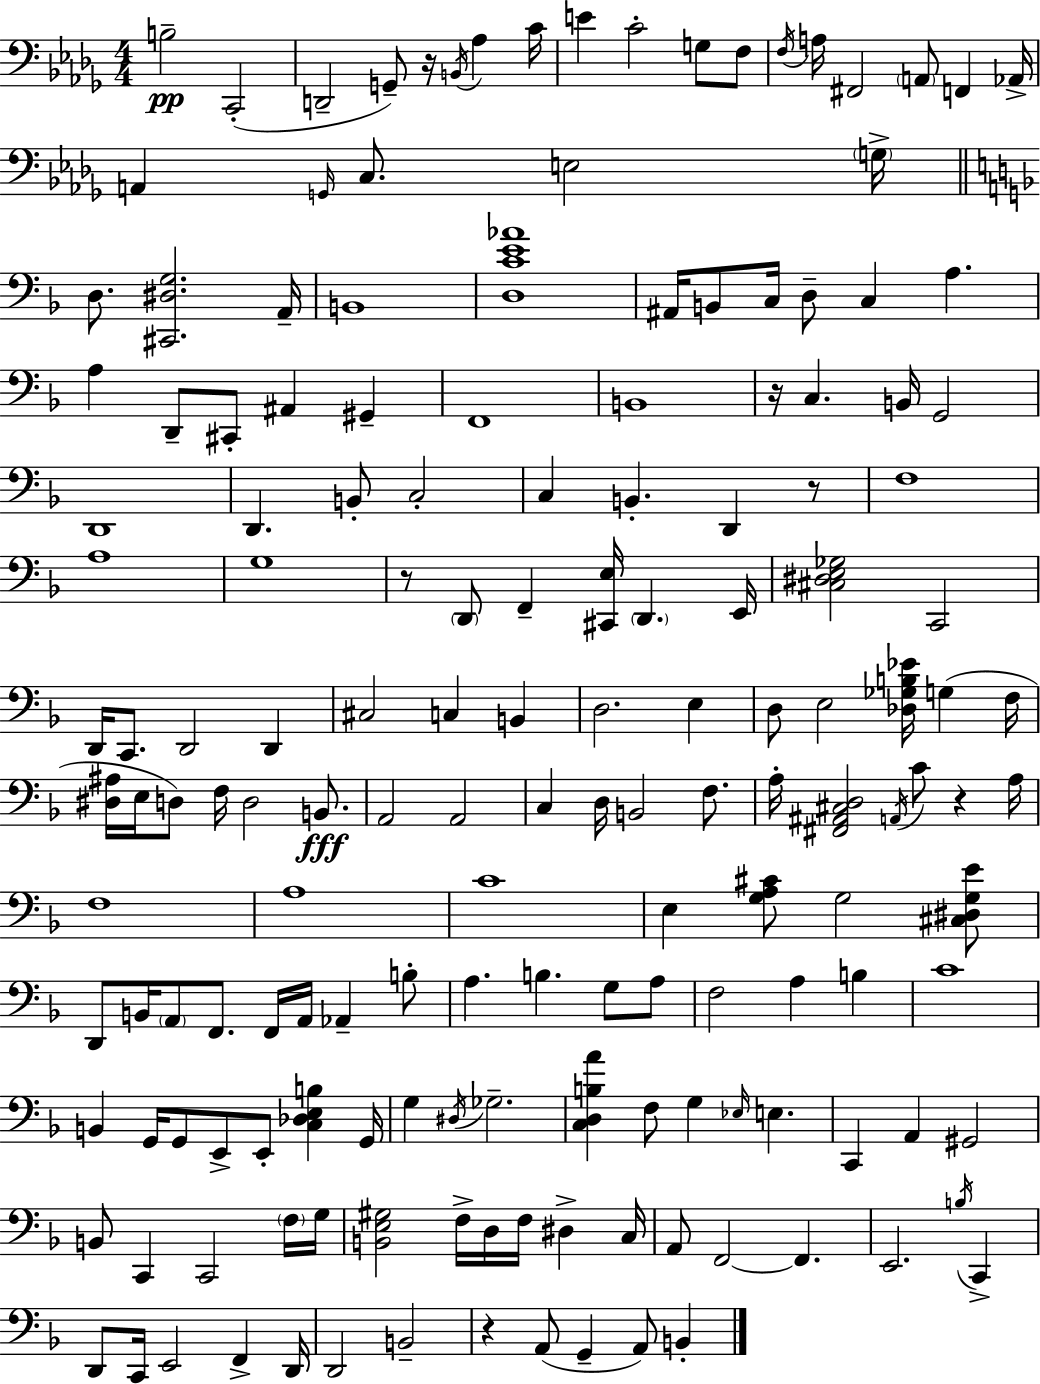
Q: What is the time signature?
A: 4/4